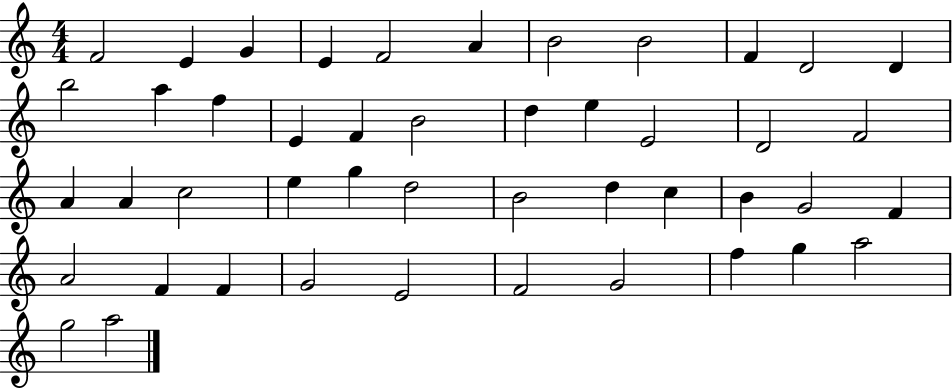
F4/h E4/q G4/q E4/q F4/h A4/q B4/h B4/h F4/q D4/h D4/q B5/h A5/q F5/q E4/q F4/q B4/h D5/q E5/q E4/h D4/h F4/h A4/q A4/q C5/h E5/q G5/q D5/h B4/h D5/q C5/q B4/q G4/h F4/q A4/h F4/q F4/q G4/h E4/h F4/h G4/h F5/q G5/q A5/h G5/h A5/h